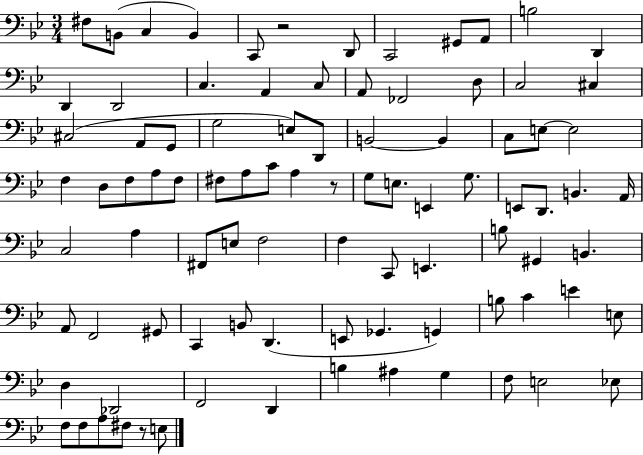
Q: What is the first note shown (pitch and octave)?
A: F#3